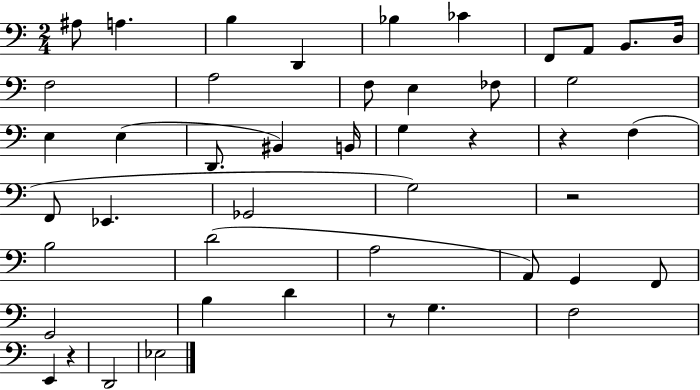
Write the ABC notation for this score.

X:1
T:
M:2/4
L:1/8
K:C clef=bass
^A, =A,3 | B,2 D,,2 | _B,2 _C2 | F,, A,, B,,3/2 D,/2 |
F,4 | A,4 | F, E,2 _F, | G,4 |
E,2 (E,2 | D,,3/2 ^B,,2) =B,,/2 | G,2 z2 | z2 (F,2 |
F,, _E,,3 | _G,,4 | G,4) | z4 |
B,4 | (D4 | A,4 | A,,) G,,2 F,, |
G,,4 | B,2 D2 | z G,3 | F,4 |
E,,2 z2 | D,,4 | _E,4 |]